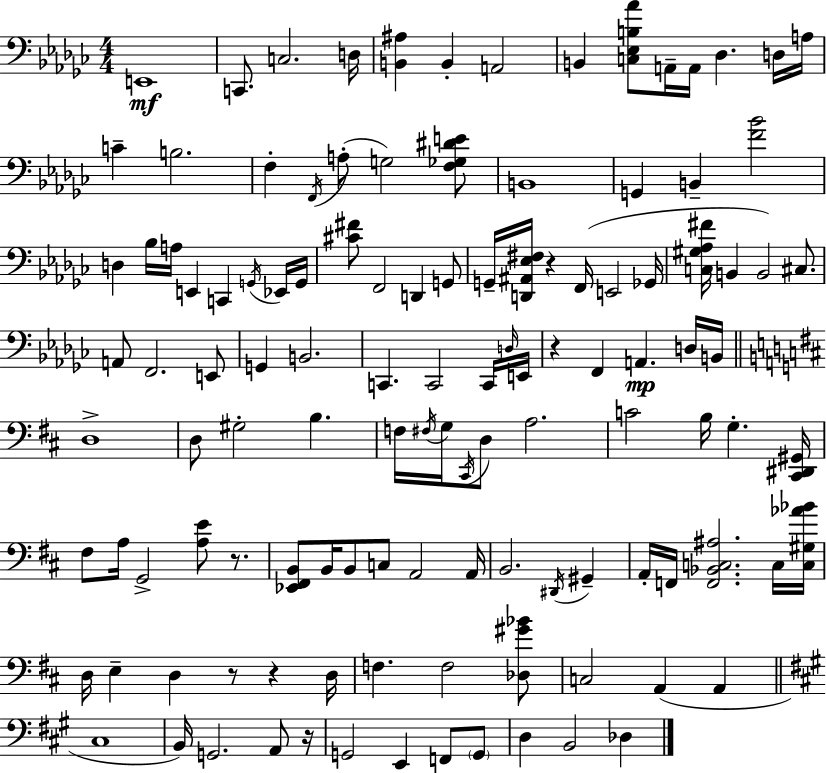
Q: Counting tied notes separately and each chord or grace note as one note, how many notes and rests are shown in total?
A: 119